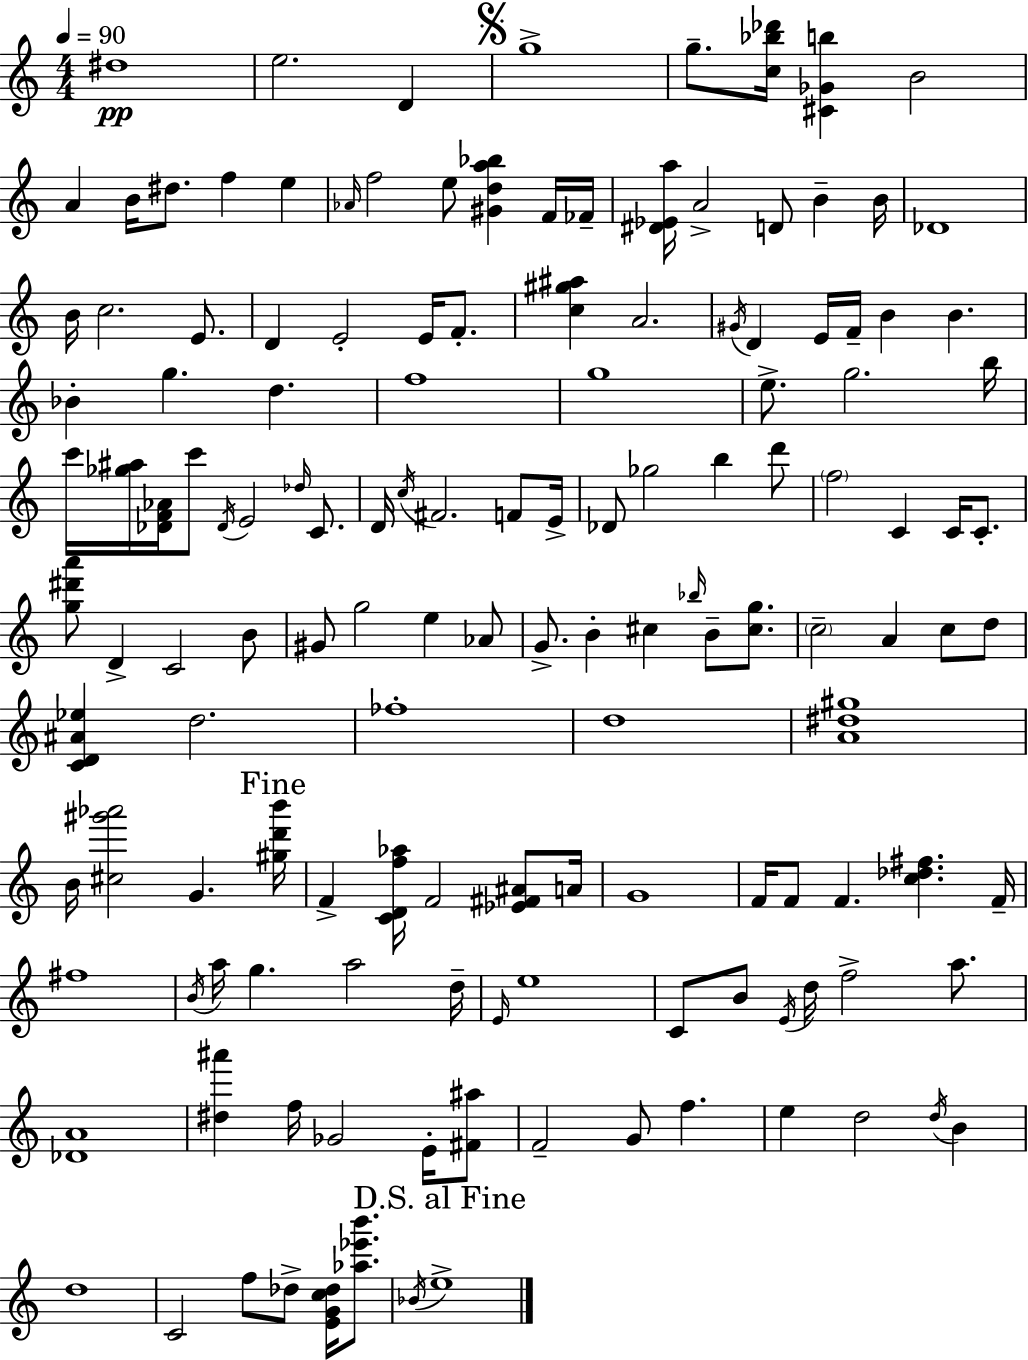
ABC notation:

X:1
T:
M:4/4
L:1/8
Q:1/4=90
K:Am
!pp!^d8 | e6 D2 !segno!| !accent!g8 | !tenuto!g3/2 [c_b_d']/2 [^C_G=b]2 =B4 |
A2 B/2 ^d3/2 f2 e2 | {_A/2} f4 e [^Gd=a_b]2 F/2 !tenuto!_F/2 | [^D_Ea]/2 !accent!A4 =D !tenuto!B2 B/2 | _D8 |
B/2 c6 E3/2 | D2 .E4 E/2 .F3/2 | [c^g^a]2 =A6 | {/^G/2} D2 E/2 !tenuto!F/2 B2 B3 |
._B2 g3 d3 | f8 | g8 | !accent!e3/2 g6 b/2 |
c'/2 [_g^a]/2 [_DF_A]/2 c' {/_D/2} E4 {_d/2} C3/2 | D/2 {/c/2} ^F6 =F !accent!E/2 | _D _g4 b2 =d' | f4 C2 C/2 .C3/2 |
[g^d'a'] !accent!=D2 C4 B | ^G =g4 e2 _A | !accent!G3/2 .B2 ^c2 {_b/2} !tenuto!=B [^cg]3/2 | !tenuto!c4 A2 c d |
[CD^A_e]2 d6 | ._f8 | d8 | [A^d^g]8 |
B/2 [^c^g'_a']4 =G3 [^gd'b']/2 "^Fine"| !accent!F2 [CDf_a]/2 F4 [_E^F^A] =A/2 | G8 | F/2 F F3 [c_d^f]3 !tenuto!=F/2 |
^f8 | {/B/2} a/2 g3 a4 !tenuto!d/2 | {E/2} e8 | C B {/E/2} d/2 !accent!f4 a3/2 |
[_DA]8 | [^d^a']2 f/2 _G4 .E/2 [^F^a] | !tenuto!F4 G f3 | e2 d4 {/d/2} B2 |
d8 | C4 f !accent!_d [EGc_d]/2 [_a_e'b']3/2 | {/_B/2} !accent!e8 "^D.S. al Fine"|]